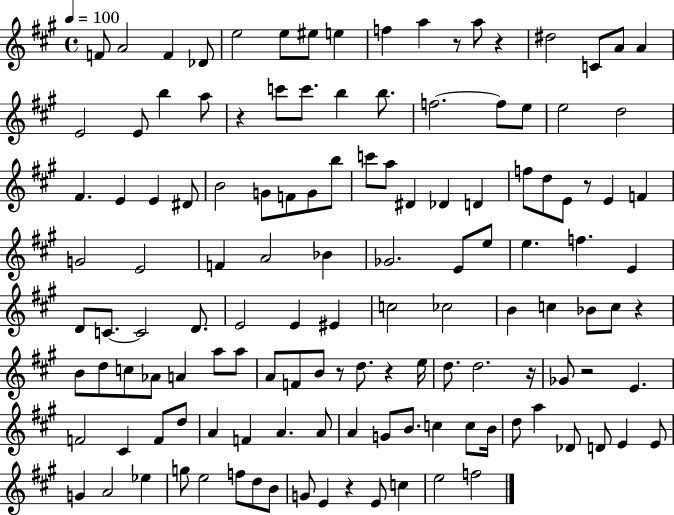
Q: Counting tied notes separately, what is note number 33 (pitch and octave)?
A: B4